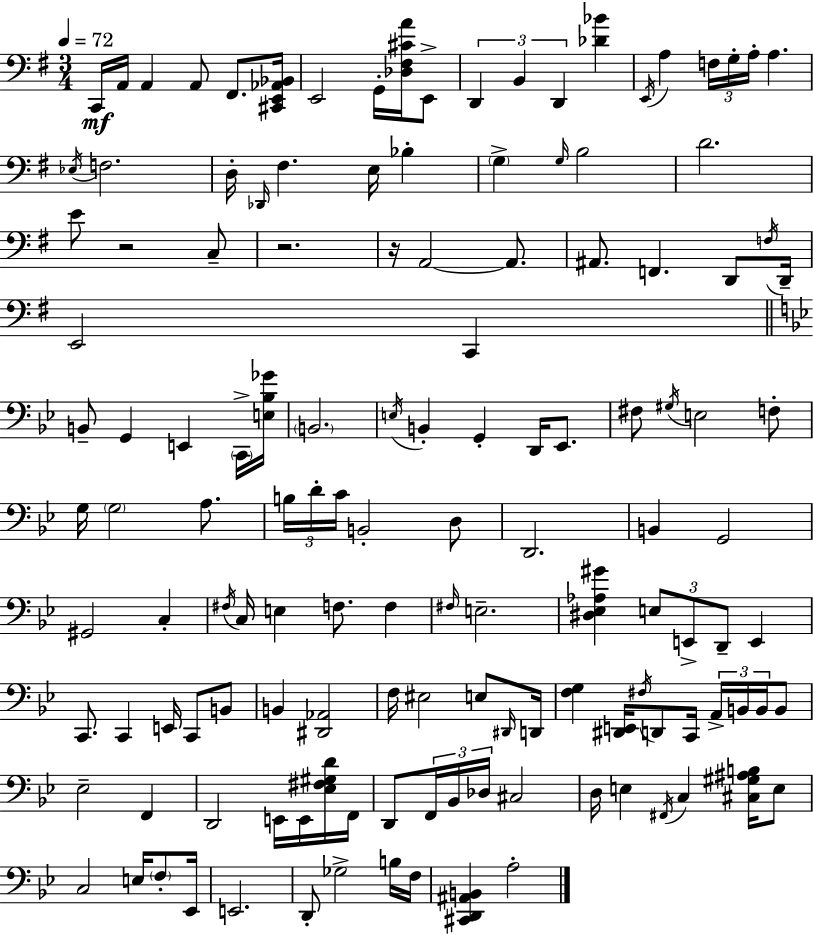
X:1
T:
M:3/4
L:1/8
Q:1/4=72
K:Em clef=bass
!mf!C,,/2 A,,/2 A,,2 A,, F,,3/2 [^C,,E,,_A,,_B,,]/2 | E,,4 .G,,/2 [_D,F,^CA]/2 !accent!E,, | (3D,,2 B,,2 D,,2 [_D_B]2 | {/E,,/2} A,2 (3=F,/2 .G,/2 .A,/2 A,3 |
{/_E,/2} =F,6 | .D,/2 {_D,,/2} F,3 E,/2 ._B,2 | !accent!G,2 {G,/2} B,4 | D6 |
E z4 !tenuto!C, | z6 | z/2 A,,4- A,,3/2 | ^A,,3/2 =F,,3 D,, {/=F,/2} !tenuto!D,,/2 |
E,,4 C,,2 ||
K:Bb clef=bass
!tenuto!=B,, G,,2 =E,,2 !accent!C,,/2 [=E,_B,_G]/2 | =B,,6 | {/=E,/2} .=B,,2 .G,,2 D,,/2 _E,,3/2 | ^F, {/^G,/2} =E,4 .=F, |
G,/2 G,4 A,3/2 | (3=B,/2 .D/2 C/2 .=B,,4 D, | D,,6 | =B,,2 G,,4 |
^G,,4 .C,2 | {/^F,/2} C,/2 =E,2 =F,3/2 =F,2 | {^F,/2} !tenuto!=E,6 | [^D,E,_A,^G]2 (3=E, !accent!=E,, !tenuto!=D,, =E,,2 |
C,,3/2 C,,2 =E,,/2 C,, =B,, | =B,,2 [^D,,_A,,]4 | F,/2 ^E,4 =E, {^D,,/2} =D,,/2 | [F,G,]2 [^D,,=E,,]/2 {/^F,/2} =D,, C,,/2 (3!accent!A,,/2 =B,,/2 =B,,/2 =B,, |
!tenuto!E,4 F,,2 | D,,4 =E,,/2 =E,,/2 [_E,^F,^G,D]/2 =F,,/2 | D,, (3F,,/2 B,,/2 _D,/2 ^C,4 | D,/2 =E,2 {/^F,,/2} C,2 [^C,^G,^A,=B,]/2 =E, |
C,4 =E,/2 .F, _E,,/2 | =E,,6 | .D,, !accent!_G,4 =B,/2 F,/2 | [^C,,D,,^A,,=B,,]2 .=A,4 |]